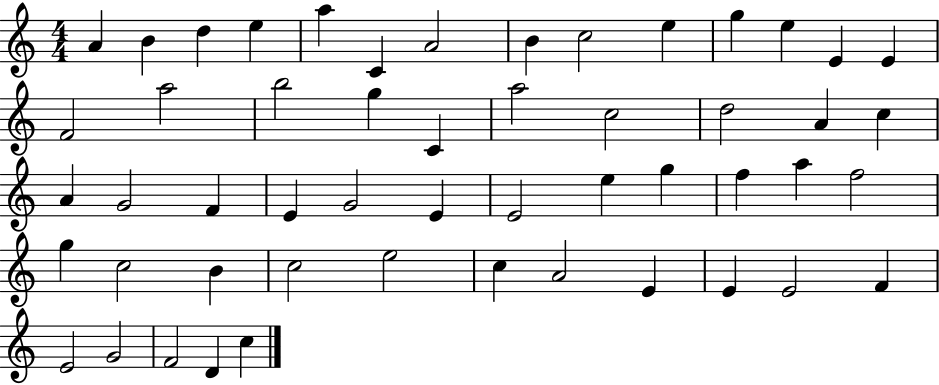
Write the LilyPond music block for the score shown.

{
  \clef treble
  \numericTimeSignature
  \time 4/4
  \key c \major
  a'4 b'4 d''4 e''4 | a''4 c'4 a'2 | b'4 c''2 e''4 | g''4 e''4 e'4 e'4 | \break f'2 a''2 | b''2 g''4 c'4 | a''2 c''2 | d''2 a'4 c''4 | \break a'4 g'2 f'4 | e'4 g'2 e'4 | e'2 e''4 g''4 | f''4 a''4 f''2 | \break g''4 c''2 b'4 | c''2 e''2 | c''4 a'2 e'4 | e'4 e'2 f'4 | \break e'2 g'2 | f'2 d'4 c''4 | \bar "|."
}